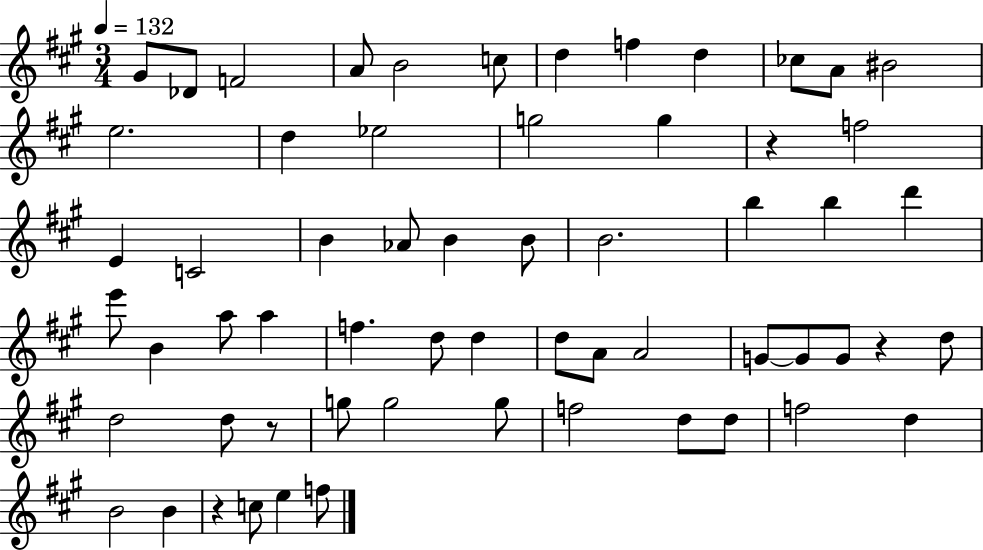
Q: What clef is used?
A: treble